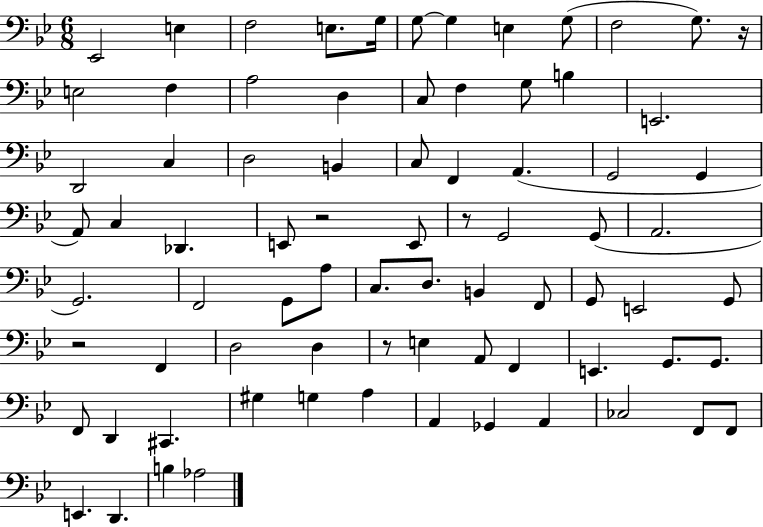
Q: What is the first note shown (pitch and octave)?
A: Eb2